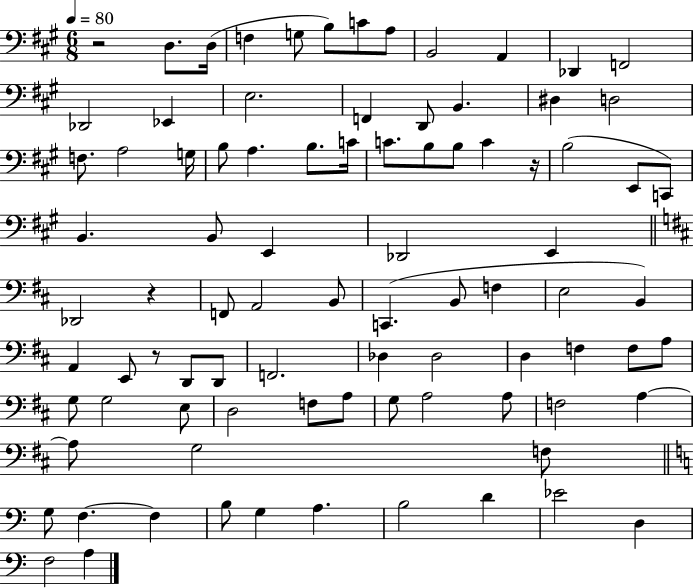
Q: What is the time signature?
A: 6/8